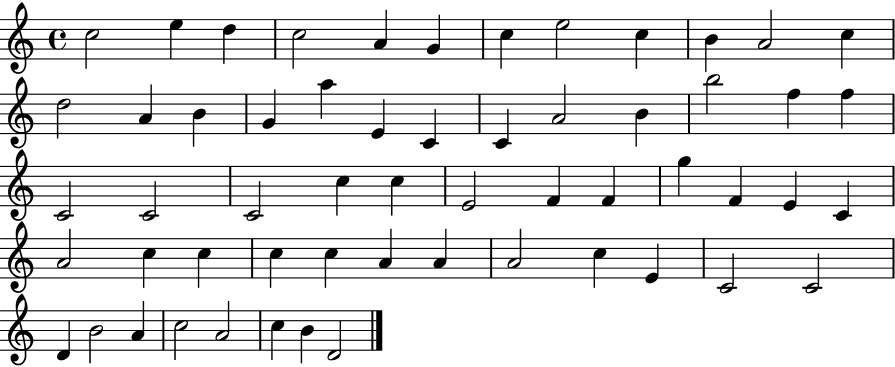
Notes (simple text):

C5/h E5/q D5/q C5/h A4/q G4/q C5/q E5/h C5/q B4/q A4/h C5/q D5/h A4/q B4/q G4/q A5/q E4/q C4/q C4/q A4/h B4/q B5/h F5/q F5/q C4/h C4/h C4/h C5/q C5/q E4/h F4/q F4/q G5/q F4/q E4/q C4/q A4/h C5/q C5/q C5/q C5/q A4/q A4/q A4/h C5/q E4/q C4/h C4/h D4/q B4/h A4/q C5/h A4/h C5/q B4/q D4/h